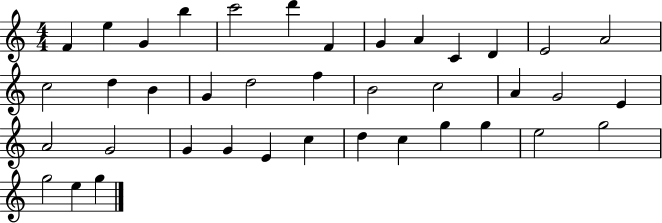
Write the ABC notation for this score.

X:1
T:
M:4/4
L:1/8
K:C
F2 e2 G2 b2 | c'4 d'2 F2 | G2 A2 C2 D2 | E4 A4 |
c4 d2 B2 | G2 d4 f2 | B4 c4 | A2 G4 E2 |
A4 G4 | G2 G2 E2 c2 | d2 c2 g2 g2 | e4 g4 |
g4 e2 g2 |]